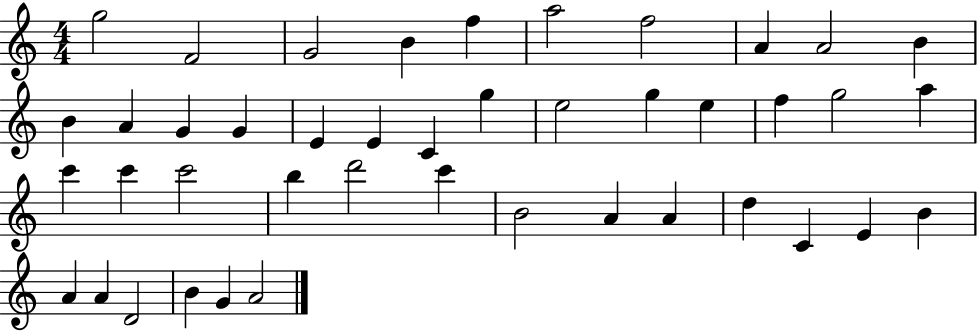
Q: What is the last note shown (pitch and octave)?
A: A4